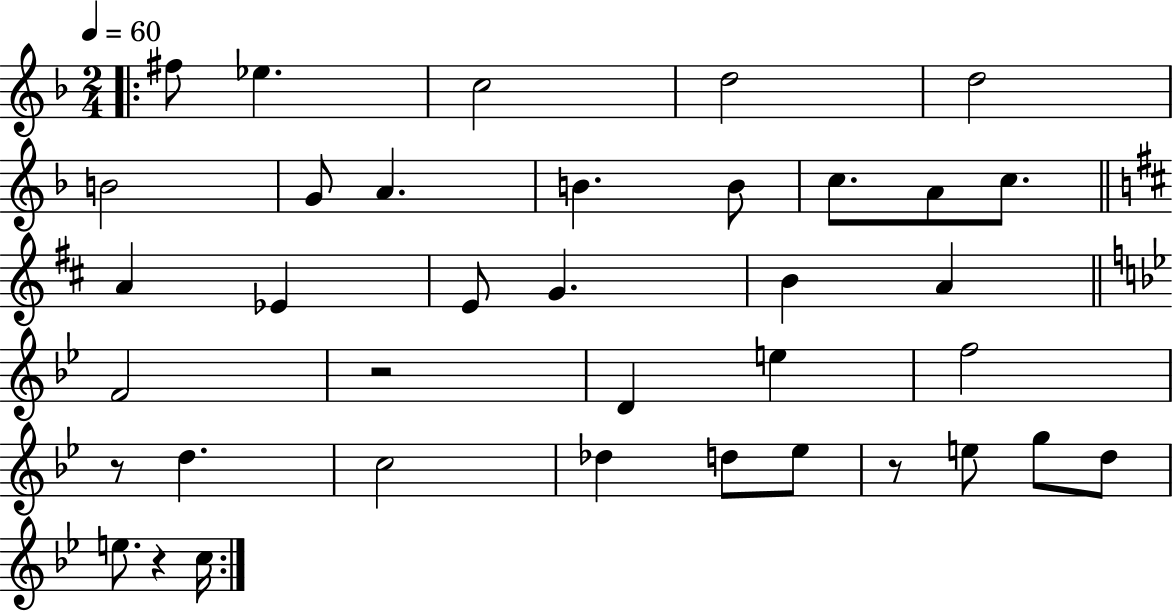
F#5/e Eb5/q. C5/h D5/h D5/h B4/h G4/e A4/q. B4/q. B4/e C5/e. A4/e C5/e. A4/q Eb4/q E4/e G4/q. B4/q A4/q F4/h R/h D4/q E5/q F5/h R/e D5/q. C5/h Db5/q D5/e Eb5/e R/e E5/e G5/e D5/e E5/e. R/q C5/s